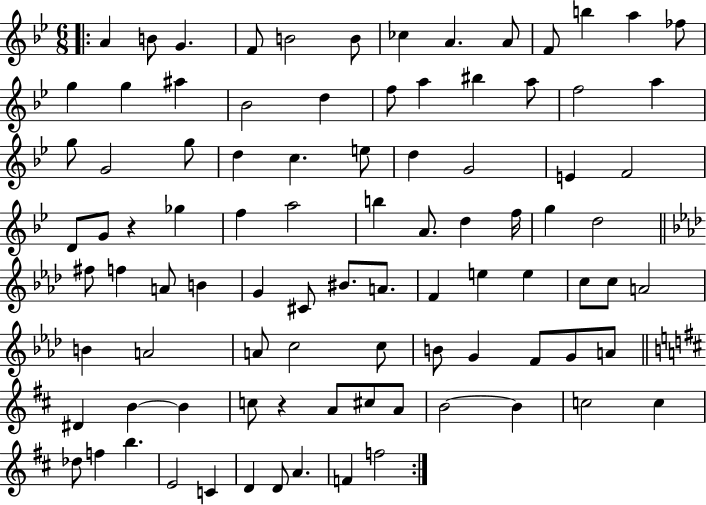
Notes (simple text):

A4/q B4/e G4/q. F4/e B4/h B4/e Cb5/q A4/q. A4/e F4/e B5/q A5/q Fb5/e G5/q G5/q A#5/q Bb4/h D5/q F5/e A5/q B#5/q A5/e F5/h A5/q G5/e G4/h G5/e D5/q C5/q. E5/e D5/q G4/h E4/q F4/h D4/e G4/e R/q Gb5/q F5/q A5/h B5/q A4/e. D5/q F5/s G5/q D5/h F#5/e F5/q A4/e B4/q G4/q C#4/e B#4/e. A4/e. F4/q E5/q E5/q C5/e C5/e A4/h B4/q A4/h A4/e C5/h C5/e B4/e G4/q F4/e G4/e A4/e D#4/q B4/q B4/q C5/e R/q A4/e C#5/e A4/e B4/h B4/q C5/h C5/q Db5/e F5/q B5/q. E4/h C4/q D4/q D4/e A4/q. F4/q F5/h